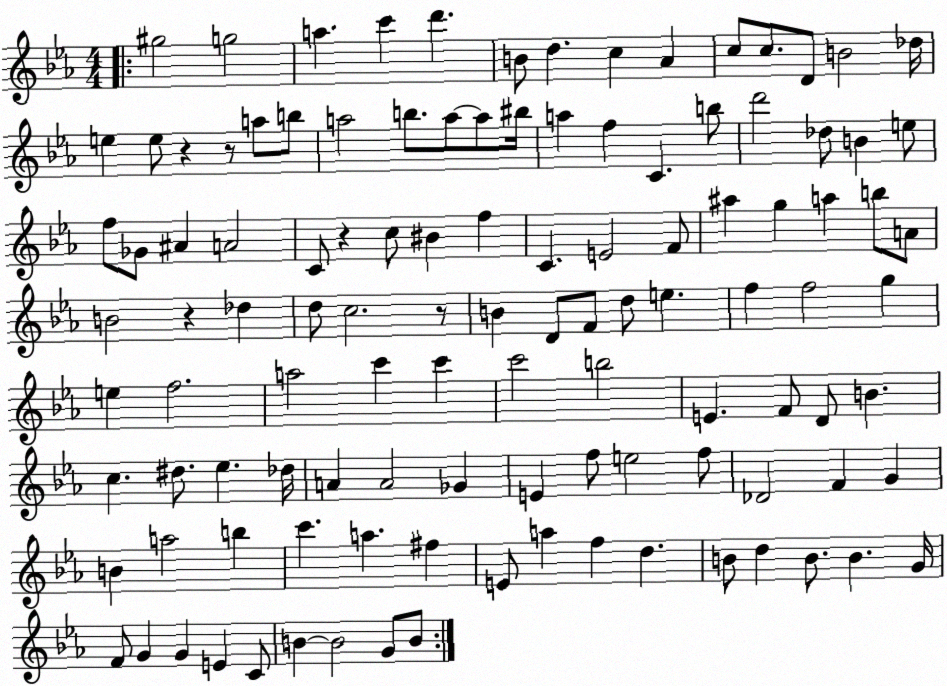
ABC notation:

X:1
T:
M:4/4
L:1/8
K:Eb
|: ^g4 =g4 | =a3 c'2 d'3 | =B d3 c2 A2 | c c3/2 D =B4 _d/2 |
=e2 =e z2 z =a =b | =a4 =b3/2 =a- =a ^b/2 | =a2 f2 C3 =b | d'4 _d =B2 =e |
f _G ^A2 =A4 | C z2 c ^B2 f2 | C3 =E4 F | ^a2 g2 =a2 =b =A |
=B4 z2 _d2 | d c6 z | =B2 D F d =e3 | f2 f4 g2 |
=e2 f6 | =a4 c'2 c'2 | c'4 =b4 | =E3 F D =B3 |
c3 ^d3/2 e3 _d/2 | =A2 =A4 _G2 | =E2 f =e4 f | _D4 F2 G2 |
=B2 =a4 =b2 | c'3 =a3 ^f2 | =E =a2 f2 d3 | =B d2 =B3/2 =B3 G/2 |
F G2 G2 =E2 C | =B2- =B4 G =B :|